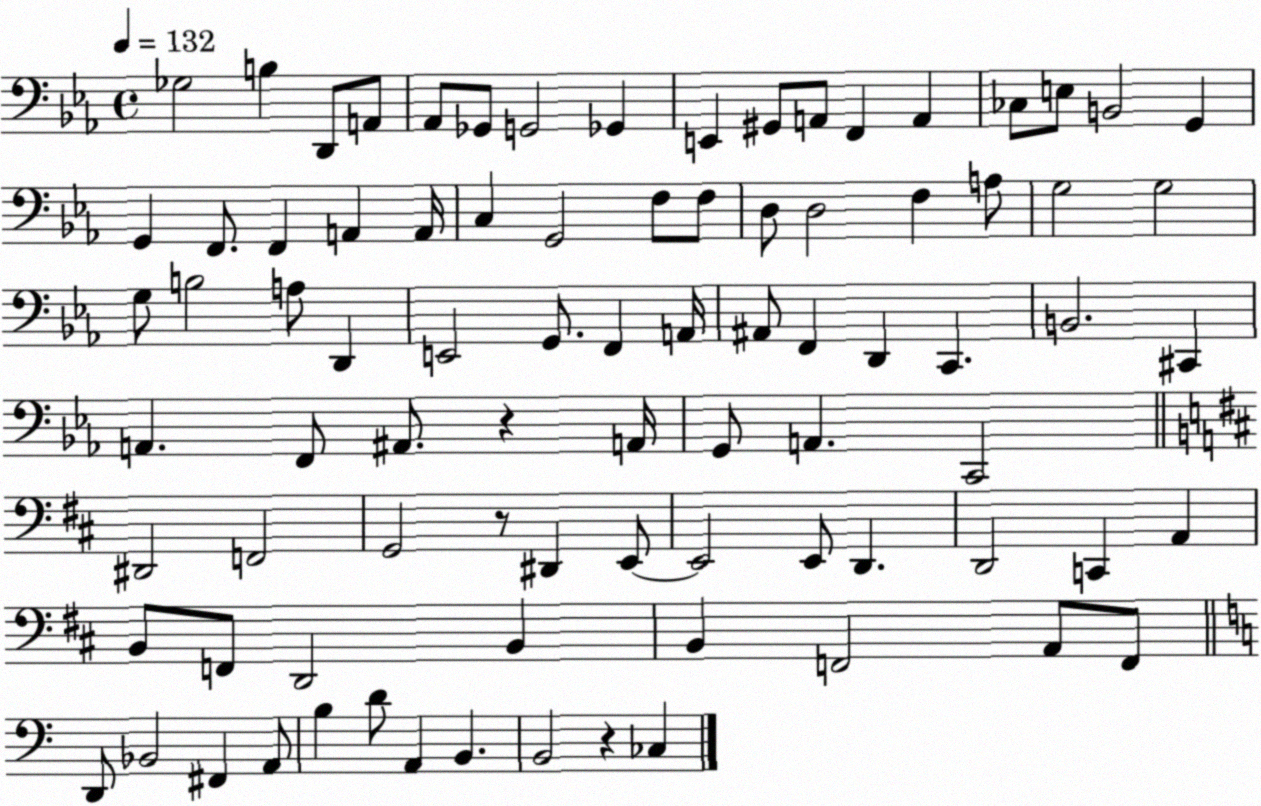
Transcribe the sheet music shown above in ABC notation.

X:1
T:
M:C
L:1/8
Q:1/4=132
K:Eb clef=bass
_G,4 =B,2 D,, =A,, | A,, _G,, =G,,4 _G,,2 | =E,,2 ^G,, =A,, F,,2 =A,,2 | _C, =E, =B,,4 G,,2 |
G,,2 F,,3/2 F,,2 =A,,2 =A,,/2 | C,2 G,,4 F, F, | D, D,4 F,2 =A, | G,4 G,4 |
G, =B,4 =A, D,,2 | =E,,4 G,,3/2 F,,2 =A,,/2 | ^A,, F,,2 D,,2 C,,3 | =B,,6 ^C,,2 |
=A,,3 F,, ^A,,3/2 z2 =A,,/2 | G,, =A,,3 C,,4 ||
K:D clef=bass
^D,,4 =F,,4 | G,,4 z ^D,,2 E,,- | E,,4 E,, D,,3 | D,,4 =C,,2 A,,2 |
B,, =F,, D,,4 B,,2 | B,,2 =F,,4 A,, =F,, ||
K:Am clef=bass
D,, _B,,4 ^F,,2 A,, | B,2 D A,,2 B,,3 | B,,4 z2 _C,2 |]